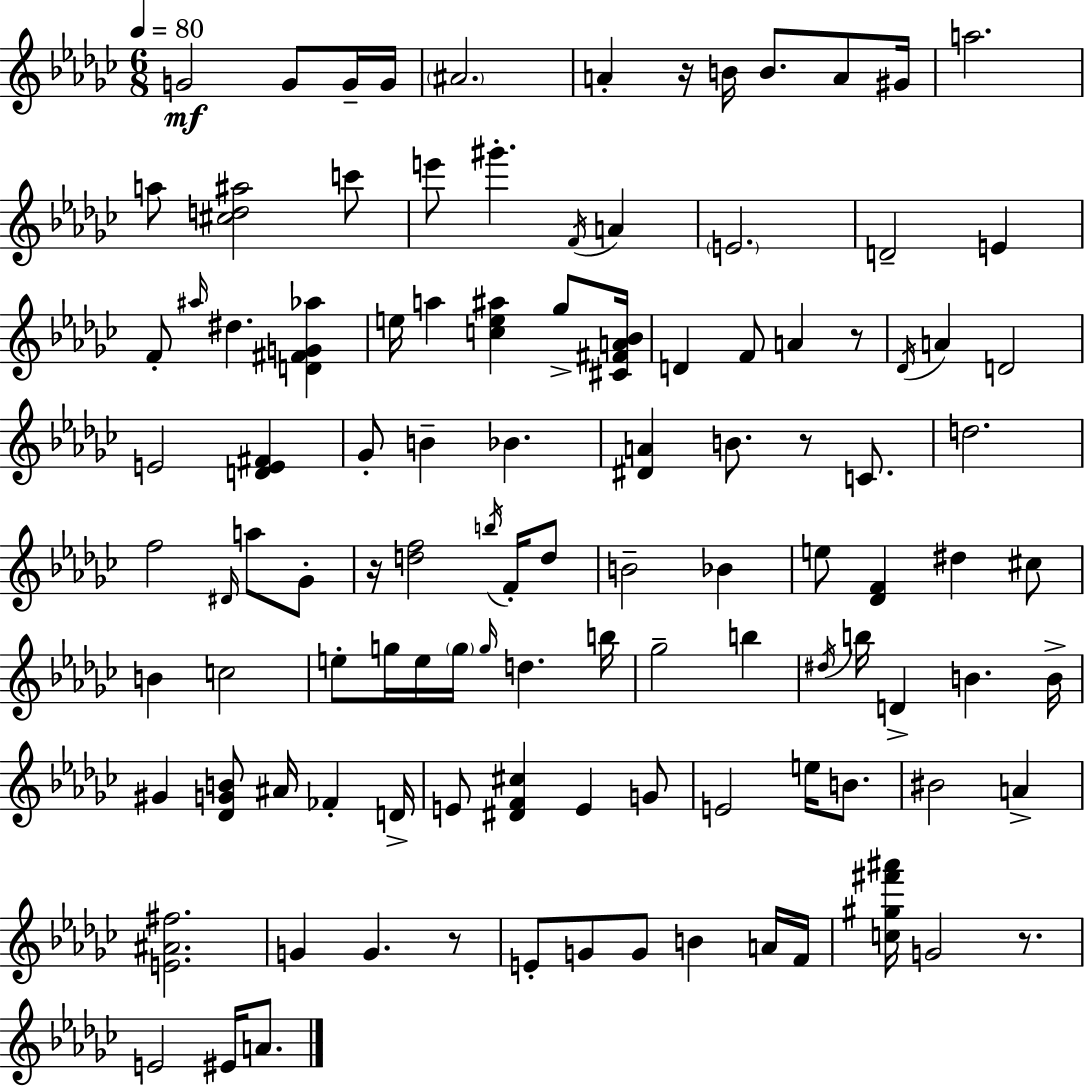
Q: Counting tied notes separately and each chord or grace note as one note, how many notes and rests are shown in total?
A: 109